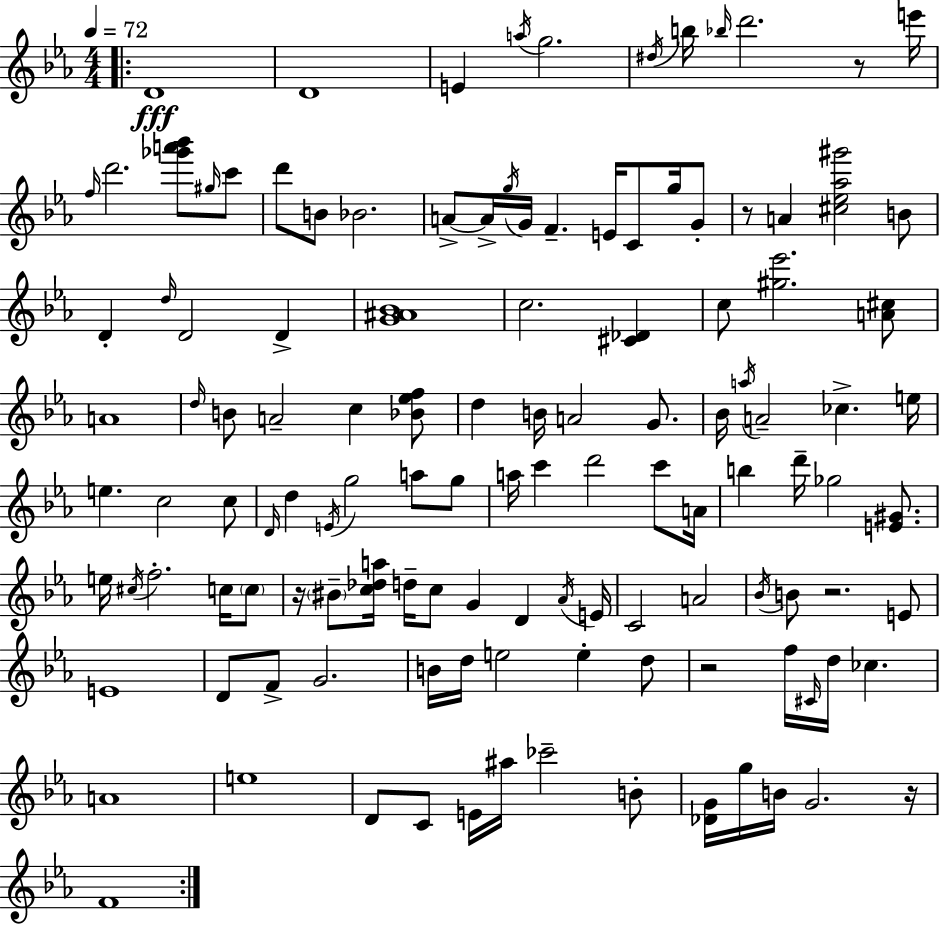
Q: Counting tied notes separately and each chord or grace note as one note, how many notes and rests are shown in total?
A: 123